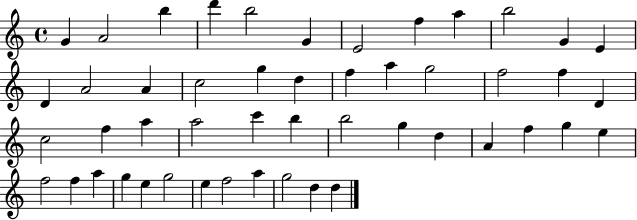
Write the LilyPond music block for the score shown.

{
  \clef treble
  \time 4/4
  \defaultTimeSignature
  \key c \major
  g'4 a'2 b''4 | d'''4 b''2 g'4 | e'2 f''4 a''4 | b''2 g'4 e'4 | \break d'4 a'2 a'4 | c''2 g''4 d''4 | f''4 a''4 g''2 | f''2 f''4 d'4 | \break c''2 f''4 a''4 | a''2 c'''4 b''4 | b''2 g''4 d''4 | a'4 f''4 g''4 e''4 | \break f''2 f''4 a''4 | g''4 e''4 g''2 | e''4 f''2 a''4 | g''2 d''4 d''4 | \break \bar "|."
}